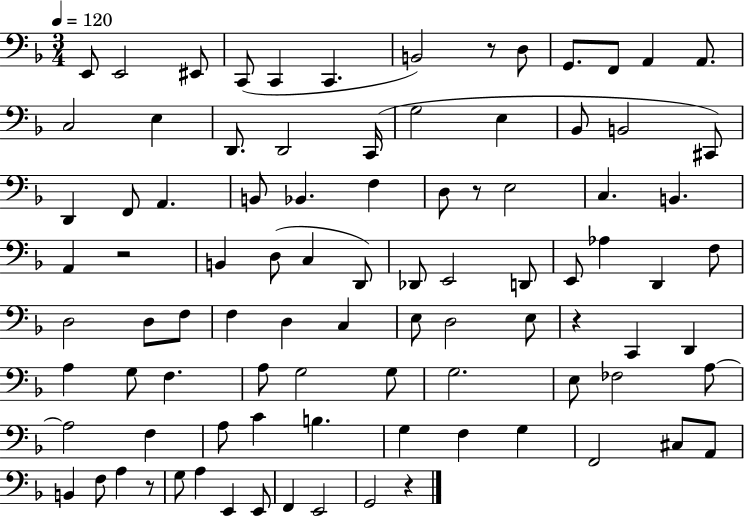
{
  \clef bass
  \numericTimeSignature
  \time 3/4
  \key f \major
  \tempo 4 = 120
  e,8 e,2 eis,8 | c,8( c,4 c,4. | b,2) r8 d8 | g,8. f,8 a,4 a,8. | \break c2 e4 | d,8. d,2 c,16( | g2 e4 | bes,8 b,2 cis,8) | \break d,4 f,8 a,4. | b,8 bes,4. f4 | d8 r8 e2 | c4. b,4. | \break a,4 r2 | b,4 d8( c4 d,8) | des,8 e,2 d,8 | e,8 aes4 d,4 f8 | \break d2 d8 f8 | f4 d4 c4 | e8 d2 e8 | r4 c,4 d,4 | \break a4 g8 f4. | a8 g2 g8 | g2. | e8 fes2 a8~ | \break a2 f4 | a8 c'4 b4. | g4 f4 g4 | f,2 cis8 a,8 | \break b,4 f8 a4 r8 | g8 a4 e,4 e,8 | f,4 e,2 | g,2 r4 | \break \bar "|."
}